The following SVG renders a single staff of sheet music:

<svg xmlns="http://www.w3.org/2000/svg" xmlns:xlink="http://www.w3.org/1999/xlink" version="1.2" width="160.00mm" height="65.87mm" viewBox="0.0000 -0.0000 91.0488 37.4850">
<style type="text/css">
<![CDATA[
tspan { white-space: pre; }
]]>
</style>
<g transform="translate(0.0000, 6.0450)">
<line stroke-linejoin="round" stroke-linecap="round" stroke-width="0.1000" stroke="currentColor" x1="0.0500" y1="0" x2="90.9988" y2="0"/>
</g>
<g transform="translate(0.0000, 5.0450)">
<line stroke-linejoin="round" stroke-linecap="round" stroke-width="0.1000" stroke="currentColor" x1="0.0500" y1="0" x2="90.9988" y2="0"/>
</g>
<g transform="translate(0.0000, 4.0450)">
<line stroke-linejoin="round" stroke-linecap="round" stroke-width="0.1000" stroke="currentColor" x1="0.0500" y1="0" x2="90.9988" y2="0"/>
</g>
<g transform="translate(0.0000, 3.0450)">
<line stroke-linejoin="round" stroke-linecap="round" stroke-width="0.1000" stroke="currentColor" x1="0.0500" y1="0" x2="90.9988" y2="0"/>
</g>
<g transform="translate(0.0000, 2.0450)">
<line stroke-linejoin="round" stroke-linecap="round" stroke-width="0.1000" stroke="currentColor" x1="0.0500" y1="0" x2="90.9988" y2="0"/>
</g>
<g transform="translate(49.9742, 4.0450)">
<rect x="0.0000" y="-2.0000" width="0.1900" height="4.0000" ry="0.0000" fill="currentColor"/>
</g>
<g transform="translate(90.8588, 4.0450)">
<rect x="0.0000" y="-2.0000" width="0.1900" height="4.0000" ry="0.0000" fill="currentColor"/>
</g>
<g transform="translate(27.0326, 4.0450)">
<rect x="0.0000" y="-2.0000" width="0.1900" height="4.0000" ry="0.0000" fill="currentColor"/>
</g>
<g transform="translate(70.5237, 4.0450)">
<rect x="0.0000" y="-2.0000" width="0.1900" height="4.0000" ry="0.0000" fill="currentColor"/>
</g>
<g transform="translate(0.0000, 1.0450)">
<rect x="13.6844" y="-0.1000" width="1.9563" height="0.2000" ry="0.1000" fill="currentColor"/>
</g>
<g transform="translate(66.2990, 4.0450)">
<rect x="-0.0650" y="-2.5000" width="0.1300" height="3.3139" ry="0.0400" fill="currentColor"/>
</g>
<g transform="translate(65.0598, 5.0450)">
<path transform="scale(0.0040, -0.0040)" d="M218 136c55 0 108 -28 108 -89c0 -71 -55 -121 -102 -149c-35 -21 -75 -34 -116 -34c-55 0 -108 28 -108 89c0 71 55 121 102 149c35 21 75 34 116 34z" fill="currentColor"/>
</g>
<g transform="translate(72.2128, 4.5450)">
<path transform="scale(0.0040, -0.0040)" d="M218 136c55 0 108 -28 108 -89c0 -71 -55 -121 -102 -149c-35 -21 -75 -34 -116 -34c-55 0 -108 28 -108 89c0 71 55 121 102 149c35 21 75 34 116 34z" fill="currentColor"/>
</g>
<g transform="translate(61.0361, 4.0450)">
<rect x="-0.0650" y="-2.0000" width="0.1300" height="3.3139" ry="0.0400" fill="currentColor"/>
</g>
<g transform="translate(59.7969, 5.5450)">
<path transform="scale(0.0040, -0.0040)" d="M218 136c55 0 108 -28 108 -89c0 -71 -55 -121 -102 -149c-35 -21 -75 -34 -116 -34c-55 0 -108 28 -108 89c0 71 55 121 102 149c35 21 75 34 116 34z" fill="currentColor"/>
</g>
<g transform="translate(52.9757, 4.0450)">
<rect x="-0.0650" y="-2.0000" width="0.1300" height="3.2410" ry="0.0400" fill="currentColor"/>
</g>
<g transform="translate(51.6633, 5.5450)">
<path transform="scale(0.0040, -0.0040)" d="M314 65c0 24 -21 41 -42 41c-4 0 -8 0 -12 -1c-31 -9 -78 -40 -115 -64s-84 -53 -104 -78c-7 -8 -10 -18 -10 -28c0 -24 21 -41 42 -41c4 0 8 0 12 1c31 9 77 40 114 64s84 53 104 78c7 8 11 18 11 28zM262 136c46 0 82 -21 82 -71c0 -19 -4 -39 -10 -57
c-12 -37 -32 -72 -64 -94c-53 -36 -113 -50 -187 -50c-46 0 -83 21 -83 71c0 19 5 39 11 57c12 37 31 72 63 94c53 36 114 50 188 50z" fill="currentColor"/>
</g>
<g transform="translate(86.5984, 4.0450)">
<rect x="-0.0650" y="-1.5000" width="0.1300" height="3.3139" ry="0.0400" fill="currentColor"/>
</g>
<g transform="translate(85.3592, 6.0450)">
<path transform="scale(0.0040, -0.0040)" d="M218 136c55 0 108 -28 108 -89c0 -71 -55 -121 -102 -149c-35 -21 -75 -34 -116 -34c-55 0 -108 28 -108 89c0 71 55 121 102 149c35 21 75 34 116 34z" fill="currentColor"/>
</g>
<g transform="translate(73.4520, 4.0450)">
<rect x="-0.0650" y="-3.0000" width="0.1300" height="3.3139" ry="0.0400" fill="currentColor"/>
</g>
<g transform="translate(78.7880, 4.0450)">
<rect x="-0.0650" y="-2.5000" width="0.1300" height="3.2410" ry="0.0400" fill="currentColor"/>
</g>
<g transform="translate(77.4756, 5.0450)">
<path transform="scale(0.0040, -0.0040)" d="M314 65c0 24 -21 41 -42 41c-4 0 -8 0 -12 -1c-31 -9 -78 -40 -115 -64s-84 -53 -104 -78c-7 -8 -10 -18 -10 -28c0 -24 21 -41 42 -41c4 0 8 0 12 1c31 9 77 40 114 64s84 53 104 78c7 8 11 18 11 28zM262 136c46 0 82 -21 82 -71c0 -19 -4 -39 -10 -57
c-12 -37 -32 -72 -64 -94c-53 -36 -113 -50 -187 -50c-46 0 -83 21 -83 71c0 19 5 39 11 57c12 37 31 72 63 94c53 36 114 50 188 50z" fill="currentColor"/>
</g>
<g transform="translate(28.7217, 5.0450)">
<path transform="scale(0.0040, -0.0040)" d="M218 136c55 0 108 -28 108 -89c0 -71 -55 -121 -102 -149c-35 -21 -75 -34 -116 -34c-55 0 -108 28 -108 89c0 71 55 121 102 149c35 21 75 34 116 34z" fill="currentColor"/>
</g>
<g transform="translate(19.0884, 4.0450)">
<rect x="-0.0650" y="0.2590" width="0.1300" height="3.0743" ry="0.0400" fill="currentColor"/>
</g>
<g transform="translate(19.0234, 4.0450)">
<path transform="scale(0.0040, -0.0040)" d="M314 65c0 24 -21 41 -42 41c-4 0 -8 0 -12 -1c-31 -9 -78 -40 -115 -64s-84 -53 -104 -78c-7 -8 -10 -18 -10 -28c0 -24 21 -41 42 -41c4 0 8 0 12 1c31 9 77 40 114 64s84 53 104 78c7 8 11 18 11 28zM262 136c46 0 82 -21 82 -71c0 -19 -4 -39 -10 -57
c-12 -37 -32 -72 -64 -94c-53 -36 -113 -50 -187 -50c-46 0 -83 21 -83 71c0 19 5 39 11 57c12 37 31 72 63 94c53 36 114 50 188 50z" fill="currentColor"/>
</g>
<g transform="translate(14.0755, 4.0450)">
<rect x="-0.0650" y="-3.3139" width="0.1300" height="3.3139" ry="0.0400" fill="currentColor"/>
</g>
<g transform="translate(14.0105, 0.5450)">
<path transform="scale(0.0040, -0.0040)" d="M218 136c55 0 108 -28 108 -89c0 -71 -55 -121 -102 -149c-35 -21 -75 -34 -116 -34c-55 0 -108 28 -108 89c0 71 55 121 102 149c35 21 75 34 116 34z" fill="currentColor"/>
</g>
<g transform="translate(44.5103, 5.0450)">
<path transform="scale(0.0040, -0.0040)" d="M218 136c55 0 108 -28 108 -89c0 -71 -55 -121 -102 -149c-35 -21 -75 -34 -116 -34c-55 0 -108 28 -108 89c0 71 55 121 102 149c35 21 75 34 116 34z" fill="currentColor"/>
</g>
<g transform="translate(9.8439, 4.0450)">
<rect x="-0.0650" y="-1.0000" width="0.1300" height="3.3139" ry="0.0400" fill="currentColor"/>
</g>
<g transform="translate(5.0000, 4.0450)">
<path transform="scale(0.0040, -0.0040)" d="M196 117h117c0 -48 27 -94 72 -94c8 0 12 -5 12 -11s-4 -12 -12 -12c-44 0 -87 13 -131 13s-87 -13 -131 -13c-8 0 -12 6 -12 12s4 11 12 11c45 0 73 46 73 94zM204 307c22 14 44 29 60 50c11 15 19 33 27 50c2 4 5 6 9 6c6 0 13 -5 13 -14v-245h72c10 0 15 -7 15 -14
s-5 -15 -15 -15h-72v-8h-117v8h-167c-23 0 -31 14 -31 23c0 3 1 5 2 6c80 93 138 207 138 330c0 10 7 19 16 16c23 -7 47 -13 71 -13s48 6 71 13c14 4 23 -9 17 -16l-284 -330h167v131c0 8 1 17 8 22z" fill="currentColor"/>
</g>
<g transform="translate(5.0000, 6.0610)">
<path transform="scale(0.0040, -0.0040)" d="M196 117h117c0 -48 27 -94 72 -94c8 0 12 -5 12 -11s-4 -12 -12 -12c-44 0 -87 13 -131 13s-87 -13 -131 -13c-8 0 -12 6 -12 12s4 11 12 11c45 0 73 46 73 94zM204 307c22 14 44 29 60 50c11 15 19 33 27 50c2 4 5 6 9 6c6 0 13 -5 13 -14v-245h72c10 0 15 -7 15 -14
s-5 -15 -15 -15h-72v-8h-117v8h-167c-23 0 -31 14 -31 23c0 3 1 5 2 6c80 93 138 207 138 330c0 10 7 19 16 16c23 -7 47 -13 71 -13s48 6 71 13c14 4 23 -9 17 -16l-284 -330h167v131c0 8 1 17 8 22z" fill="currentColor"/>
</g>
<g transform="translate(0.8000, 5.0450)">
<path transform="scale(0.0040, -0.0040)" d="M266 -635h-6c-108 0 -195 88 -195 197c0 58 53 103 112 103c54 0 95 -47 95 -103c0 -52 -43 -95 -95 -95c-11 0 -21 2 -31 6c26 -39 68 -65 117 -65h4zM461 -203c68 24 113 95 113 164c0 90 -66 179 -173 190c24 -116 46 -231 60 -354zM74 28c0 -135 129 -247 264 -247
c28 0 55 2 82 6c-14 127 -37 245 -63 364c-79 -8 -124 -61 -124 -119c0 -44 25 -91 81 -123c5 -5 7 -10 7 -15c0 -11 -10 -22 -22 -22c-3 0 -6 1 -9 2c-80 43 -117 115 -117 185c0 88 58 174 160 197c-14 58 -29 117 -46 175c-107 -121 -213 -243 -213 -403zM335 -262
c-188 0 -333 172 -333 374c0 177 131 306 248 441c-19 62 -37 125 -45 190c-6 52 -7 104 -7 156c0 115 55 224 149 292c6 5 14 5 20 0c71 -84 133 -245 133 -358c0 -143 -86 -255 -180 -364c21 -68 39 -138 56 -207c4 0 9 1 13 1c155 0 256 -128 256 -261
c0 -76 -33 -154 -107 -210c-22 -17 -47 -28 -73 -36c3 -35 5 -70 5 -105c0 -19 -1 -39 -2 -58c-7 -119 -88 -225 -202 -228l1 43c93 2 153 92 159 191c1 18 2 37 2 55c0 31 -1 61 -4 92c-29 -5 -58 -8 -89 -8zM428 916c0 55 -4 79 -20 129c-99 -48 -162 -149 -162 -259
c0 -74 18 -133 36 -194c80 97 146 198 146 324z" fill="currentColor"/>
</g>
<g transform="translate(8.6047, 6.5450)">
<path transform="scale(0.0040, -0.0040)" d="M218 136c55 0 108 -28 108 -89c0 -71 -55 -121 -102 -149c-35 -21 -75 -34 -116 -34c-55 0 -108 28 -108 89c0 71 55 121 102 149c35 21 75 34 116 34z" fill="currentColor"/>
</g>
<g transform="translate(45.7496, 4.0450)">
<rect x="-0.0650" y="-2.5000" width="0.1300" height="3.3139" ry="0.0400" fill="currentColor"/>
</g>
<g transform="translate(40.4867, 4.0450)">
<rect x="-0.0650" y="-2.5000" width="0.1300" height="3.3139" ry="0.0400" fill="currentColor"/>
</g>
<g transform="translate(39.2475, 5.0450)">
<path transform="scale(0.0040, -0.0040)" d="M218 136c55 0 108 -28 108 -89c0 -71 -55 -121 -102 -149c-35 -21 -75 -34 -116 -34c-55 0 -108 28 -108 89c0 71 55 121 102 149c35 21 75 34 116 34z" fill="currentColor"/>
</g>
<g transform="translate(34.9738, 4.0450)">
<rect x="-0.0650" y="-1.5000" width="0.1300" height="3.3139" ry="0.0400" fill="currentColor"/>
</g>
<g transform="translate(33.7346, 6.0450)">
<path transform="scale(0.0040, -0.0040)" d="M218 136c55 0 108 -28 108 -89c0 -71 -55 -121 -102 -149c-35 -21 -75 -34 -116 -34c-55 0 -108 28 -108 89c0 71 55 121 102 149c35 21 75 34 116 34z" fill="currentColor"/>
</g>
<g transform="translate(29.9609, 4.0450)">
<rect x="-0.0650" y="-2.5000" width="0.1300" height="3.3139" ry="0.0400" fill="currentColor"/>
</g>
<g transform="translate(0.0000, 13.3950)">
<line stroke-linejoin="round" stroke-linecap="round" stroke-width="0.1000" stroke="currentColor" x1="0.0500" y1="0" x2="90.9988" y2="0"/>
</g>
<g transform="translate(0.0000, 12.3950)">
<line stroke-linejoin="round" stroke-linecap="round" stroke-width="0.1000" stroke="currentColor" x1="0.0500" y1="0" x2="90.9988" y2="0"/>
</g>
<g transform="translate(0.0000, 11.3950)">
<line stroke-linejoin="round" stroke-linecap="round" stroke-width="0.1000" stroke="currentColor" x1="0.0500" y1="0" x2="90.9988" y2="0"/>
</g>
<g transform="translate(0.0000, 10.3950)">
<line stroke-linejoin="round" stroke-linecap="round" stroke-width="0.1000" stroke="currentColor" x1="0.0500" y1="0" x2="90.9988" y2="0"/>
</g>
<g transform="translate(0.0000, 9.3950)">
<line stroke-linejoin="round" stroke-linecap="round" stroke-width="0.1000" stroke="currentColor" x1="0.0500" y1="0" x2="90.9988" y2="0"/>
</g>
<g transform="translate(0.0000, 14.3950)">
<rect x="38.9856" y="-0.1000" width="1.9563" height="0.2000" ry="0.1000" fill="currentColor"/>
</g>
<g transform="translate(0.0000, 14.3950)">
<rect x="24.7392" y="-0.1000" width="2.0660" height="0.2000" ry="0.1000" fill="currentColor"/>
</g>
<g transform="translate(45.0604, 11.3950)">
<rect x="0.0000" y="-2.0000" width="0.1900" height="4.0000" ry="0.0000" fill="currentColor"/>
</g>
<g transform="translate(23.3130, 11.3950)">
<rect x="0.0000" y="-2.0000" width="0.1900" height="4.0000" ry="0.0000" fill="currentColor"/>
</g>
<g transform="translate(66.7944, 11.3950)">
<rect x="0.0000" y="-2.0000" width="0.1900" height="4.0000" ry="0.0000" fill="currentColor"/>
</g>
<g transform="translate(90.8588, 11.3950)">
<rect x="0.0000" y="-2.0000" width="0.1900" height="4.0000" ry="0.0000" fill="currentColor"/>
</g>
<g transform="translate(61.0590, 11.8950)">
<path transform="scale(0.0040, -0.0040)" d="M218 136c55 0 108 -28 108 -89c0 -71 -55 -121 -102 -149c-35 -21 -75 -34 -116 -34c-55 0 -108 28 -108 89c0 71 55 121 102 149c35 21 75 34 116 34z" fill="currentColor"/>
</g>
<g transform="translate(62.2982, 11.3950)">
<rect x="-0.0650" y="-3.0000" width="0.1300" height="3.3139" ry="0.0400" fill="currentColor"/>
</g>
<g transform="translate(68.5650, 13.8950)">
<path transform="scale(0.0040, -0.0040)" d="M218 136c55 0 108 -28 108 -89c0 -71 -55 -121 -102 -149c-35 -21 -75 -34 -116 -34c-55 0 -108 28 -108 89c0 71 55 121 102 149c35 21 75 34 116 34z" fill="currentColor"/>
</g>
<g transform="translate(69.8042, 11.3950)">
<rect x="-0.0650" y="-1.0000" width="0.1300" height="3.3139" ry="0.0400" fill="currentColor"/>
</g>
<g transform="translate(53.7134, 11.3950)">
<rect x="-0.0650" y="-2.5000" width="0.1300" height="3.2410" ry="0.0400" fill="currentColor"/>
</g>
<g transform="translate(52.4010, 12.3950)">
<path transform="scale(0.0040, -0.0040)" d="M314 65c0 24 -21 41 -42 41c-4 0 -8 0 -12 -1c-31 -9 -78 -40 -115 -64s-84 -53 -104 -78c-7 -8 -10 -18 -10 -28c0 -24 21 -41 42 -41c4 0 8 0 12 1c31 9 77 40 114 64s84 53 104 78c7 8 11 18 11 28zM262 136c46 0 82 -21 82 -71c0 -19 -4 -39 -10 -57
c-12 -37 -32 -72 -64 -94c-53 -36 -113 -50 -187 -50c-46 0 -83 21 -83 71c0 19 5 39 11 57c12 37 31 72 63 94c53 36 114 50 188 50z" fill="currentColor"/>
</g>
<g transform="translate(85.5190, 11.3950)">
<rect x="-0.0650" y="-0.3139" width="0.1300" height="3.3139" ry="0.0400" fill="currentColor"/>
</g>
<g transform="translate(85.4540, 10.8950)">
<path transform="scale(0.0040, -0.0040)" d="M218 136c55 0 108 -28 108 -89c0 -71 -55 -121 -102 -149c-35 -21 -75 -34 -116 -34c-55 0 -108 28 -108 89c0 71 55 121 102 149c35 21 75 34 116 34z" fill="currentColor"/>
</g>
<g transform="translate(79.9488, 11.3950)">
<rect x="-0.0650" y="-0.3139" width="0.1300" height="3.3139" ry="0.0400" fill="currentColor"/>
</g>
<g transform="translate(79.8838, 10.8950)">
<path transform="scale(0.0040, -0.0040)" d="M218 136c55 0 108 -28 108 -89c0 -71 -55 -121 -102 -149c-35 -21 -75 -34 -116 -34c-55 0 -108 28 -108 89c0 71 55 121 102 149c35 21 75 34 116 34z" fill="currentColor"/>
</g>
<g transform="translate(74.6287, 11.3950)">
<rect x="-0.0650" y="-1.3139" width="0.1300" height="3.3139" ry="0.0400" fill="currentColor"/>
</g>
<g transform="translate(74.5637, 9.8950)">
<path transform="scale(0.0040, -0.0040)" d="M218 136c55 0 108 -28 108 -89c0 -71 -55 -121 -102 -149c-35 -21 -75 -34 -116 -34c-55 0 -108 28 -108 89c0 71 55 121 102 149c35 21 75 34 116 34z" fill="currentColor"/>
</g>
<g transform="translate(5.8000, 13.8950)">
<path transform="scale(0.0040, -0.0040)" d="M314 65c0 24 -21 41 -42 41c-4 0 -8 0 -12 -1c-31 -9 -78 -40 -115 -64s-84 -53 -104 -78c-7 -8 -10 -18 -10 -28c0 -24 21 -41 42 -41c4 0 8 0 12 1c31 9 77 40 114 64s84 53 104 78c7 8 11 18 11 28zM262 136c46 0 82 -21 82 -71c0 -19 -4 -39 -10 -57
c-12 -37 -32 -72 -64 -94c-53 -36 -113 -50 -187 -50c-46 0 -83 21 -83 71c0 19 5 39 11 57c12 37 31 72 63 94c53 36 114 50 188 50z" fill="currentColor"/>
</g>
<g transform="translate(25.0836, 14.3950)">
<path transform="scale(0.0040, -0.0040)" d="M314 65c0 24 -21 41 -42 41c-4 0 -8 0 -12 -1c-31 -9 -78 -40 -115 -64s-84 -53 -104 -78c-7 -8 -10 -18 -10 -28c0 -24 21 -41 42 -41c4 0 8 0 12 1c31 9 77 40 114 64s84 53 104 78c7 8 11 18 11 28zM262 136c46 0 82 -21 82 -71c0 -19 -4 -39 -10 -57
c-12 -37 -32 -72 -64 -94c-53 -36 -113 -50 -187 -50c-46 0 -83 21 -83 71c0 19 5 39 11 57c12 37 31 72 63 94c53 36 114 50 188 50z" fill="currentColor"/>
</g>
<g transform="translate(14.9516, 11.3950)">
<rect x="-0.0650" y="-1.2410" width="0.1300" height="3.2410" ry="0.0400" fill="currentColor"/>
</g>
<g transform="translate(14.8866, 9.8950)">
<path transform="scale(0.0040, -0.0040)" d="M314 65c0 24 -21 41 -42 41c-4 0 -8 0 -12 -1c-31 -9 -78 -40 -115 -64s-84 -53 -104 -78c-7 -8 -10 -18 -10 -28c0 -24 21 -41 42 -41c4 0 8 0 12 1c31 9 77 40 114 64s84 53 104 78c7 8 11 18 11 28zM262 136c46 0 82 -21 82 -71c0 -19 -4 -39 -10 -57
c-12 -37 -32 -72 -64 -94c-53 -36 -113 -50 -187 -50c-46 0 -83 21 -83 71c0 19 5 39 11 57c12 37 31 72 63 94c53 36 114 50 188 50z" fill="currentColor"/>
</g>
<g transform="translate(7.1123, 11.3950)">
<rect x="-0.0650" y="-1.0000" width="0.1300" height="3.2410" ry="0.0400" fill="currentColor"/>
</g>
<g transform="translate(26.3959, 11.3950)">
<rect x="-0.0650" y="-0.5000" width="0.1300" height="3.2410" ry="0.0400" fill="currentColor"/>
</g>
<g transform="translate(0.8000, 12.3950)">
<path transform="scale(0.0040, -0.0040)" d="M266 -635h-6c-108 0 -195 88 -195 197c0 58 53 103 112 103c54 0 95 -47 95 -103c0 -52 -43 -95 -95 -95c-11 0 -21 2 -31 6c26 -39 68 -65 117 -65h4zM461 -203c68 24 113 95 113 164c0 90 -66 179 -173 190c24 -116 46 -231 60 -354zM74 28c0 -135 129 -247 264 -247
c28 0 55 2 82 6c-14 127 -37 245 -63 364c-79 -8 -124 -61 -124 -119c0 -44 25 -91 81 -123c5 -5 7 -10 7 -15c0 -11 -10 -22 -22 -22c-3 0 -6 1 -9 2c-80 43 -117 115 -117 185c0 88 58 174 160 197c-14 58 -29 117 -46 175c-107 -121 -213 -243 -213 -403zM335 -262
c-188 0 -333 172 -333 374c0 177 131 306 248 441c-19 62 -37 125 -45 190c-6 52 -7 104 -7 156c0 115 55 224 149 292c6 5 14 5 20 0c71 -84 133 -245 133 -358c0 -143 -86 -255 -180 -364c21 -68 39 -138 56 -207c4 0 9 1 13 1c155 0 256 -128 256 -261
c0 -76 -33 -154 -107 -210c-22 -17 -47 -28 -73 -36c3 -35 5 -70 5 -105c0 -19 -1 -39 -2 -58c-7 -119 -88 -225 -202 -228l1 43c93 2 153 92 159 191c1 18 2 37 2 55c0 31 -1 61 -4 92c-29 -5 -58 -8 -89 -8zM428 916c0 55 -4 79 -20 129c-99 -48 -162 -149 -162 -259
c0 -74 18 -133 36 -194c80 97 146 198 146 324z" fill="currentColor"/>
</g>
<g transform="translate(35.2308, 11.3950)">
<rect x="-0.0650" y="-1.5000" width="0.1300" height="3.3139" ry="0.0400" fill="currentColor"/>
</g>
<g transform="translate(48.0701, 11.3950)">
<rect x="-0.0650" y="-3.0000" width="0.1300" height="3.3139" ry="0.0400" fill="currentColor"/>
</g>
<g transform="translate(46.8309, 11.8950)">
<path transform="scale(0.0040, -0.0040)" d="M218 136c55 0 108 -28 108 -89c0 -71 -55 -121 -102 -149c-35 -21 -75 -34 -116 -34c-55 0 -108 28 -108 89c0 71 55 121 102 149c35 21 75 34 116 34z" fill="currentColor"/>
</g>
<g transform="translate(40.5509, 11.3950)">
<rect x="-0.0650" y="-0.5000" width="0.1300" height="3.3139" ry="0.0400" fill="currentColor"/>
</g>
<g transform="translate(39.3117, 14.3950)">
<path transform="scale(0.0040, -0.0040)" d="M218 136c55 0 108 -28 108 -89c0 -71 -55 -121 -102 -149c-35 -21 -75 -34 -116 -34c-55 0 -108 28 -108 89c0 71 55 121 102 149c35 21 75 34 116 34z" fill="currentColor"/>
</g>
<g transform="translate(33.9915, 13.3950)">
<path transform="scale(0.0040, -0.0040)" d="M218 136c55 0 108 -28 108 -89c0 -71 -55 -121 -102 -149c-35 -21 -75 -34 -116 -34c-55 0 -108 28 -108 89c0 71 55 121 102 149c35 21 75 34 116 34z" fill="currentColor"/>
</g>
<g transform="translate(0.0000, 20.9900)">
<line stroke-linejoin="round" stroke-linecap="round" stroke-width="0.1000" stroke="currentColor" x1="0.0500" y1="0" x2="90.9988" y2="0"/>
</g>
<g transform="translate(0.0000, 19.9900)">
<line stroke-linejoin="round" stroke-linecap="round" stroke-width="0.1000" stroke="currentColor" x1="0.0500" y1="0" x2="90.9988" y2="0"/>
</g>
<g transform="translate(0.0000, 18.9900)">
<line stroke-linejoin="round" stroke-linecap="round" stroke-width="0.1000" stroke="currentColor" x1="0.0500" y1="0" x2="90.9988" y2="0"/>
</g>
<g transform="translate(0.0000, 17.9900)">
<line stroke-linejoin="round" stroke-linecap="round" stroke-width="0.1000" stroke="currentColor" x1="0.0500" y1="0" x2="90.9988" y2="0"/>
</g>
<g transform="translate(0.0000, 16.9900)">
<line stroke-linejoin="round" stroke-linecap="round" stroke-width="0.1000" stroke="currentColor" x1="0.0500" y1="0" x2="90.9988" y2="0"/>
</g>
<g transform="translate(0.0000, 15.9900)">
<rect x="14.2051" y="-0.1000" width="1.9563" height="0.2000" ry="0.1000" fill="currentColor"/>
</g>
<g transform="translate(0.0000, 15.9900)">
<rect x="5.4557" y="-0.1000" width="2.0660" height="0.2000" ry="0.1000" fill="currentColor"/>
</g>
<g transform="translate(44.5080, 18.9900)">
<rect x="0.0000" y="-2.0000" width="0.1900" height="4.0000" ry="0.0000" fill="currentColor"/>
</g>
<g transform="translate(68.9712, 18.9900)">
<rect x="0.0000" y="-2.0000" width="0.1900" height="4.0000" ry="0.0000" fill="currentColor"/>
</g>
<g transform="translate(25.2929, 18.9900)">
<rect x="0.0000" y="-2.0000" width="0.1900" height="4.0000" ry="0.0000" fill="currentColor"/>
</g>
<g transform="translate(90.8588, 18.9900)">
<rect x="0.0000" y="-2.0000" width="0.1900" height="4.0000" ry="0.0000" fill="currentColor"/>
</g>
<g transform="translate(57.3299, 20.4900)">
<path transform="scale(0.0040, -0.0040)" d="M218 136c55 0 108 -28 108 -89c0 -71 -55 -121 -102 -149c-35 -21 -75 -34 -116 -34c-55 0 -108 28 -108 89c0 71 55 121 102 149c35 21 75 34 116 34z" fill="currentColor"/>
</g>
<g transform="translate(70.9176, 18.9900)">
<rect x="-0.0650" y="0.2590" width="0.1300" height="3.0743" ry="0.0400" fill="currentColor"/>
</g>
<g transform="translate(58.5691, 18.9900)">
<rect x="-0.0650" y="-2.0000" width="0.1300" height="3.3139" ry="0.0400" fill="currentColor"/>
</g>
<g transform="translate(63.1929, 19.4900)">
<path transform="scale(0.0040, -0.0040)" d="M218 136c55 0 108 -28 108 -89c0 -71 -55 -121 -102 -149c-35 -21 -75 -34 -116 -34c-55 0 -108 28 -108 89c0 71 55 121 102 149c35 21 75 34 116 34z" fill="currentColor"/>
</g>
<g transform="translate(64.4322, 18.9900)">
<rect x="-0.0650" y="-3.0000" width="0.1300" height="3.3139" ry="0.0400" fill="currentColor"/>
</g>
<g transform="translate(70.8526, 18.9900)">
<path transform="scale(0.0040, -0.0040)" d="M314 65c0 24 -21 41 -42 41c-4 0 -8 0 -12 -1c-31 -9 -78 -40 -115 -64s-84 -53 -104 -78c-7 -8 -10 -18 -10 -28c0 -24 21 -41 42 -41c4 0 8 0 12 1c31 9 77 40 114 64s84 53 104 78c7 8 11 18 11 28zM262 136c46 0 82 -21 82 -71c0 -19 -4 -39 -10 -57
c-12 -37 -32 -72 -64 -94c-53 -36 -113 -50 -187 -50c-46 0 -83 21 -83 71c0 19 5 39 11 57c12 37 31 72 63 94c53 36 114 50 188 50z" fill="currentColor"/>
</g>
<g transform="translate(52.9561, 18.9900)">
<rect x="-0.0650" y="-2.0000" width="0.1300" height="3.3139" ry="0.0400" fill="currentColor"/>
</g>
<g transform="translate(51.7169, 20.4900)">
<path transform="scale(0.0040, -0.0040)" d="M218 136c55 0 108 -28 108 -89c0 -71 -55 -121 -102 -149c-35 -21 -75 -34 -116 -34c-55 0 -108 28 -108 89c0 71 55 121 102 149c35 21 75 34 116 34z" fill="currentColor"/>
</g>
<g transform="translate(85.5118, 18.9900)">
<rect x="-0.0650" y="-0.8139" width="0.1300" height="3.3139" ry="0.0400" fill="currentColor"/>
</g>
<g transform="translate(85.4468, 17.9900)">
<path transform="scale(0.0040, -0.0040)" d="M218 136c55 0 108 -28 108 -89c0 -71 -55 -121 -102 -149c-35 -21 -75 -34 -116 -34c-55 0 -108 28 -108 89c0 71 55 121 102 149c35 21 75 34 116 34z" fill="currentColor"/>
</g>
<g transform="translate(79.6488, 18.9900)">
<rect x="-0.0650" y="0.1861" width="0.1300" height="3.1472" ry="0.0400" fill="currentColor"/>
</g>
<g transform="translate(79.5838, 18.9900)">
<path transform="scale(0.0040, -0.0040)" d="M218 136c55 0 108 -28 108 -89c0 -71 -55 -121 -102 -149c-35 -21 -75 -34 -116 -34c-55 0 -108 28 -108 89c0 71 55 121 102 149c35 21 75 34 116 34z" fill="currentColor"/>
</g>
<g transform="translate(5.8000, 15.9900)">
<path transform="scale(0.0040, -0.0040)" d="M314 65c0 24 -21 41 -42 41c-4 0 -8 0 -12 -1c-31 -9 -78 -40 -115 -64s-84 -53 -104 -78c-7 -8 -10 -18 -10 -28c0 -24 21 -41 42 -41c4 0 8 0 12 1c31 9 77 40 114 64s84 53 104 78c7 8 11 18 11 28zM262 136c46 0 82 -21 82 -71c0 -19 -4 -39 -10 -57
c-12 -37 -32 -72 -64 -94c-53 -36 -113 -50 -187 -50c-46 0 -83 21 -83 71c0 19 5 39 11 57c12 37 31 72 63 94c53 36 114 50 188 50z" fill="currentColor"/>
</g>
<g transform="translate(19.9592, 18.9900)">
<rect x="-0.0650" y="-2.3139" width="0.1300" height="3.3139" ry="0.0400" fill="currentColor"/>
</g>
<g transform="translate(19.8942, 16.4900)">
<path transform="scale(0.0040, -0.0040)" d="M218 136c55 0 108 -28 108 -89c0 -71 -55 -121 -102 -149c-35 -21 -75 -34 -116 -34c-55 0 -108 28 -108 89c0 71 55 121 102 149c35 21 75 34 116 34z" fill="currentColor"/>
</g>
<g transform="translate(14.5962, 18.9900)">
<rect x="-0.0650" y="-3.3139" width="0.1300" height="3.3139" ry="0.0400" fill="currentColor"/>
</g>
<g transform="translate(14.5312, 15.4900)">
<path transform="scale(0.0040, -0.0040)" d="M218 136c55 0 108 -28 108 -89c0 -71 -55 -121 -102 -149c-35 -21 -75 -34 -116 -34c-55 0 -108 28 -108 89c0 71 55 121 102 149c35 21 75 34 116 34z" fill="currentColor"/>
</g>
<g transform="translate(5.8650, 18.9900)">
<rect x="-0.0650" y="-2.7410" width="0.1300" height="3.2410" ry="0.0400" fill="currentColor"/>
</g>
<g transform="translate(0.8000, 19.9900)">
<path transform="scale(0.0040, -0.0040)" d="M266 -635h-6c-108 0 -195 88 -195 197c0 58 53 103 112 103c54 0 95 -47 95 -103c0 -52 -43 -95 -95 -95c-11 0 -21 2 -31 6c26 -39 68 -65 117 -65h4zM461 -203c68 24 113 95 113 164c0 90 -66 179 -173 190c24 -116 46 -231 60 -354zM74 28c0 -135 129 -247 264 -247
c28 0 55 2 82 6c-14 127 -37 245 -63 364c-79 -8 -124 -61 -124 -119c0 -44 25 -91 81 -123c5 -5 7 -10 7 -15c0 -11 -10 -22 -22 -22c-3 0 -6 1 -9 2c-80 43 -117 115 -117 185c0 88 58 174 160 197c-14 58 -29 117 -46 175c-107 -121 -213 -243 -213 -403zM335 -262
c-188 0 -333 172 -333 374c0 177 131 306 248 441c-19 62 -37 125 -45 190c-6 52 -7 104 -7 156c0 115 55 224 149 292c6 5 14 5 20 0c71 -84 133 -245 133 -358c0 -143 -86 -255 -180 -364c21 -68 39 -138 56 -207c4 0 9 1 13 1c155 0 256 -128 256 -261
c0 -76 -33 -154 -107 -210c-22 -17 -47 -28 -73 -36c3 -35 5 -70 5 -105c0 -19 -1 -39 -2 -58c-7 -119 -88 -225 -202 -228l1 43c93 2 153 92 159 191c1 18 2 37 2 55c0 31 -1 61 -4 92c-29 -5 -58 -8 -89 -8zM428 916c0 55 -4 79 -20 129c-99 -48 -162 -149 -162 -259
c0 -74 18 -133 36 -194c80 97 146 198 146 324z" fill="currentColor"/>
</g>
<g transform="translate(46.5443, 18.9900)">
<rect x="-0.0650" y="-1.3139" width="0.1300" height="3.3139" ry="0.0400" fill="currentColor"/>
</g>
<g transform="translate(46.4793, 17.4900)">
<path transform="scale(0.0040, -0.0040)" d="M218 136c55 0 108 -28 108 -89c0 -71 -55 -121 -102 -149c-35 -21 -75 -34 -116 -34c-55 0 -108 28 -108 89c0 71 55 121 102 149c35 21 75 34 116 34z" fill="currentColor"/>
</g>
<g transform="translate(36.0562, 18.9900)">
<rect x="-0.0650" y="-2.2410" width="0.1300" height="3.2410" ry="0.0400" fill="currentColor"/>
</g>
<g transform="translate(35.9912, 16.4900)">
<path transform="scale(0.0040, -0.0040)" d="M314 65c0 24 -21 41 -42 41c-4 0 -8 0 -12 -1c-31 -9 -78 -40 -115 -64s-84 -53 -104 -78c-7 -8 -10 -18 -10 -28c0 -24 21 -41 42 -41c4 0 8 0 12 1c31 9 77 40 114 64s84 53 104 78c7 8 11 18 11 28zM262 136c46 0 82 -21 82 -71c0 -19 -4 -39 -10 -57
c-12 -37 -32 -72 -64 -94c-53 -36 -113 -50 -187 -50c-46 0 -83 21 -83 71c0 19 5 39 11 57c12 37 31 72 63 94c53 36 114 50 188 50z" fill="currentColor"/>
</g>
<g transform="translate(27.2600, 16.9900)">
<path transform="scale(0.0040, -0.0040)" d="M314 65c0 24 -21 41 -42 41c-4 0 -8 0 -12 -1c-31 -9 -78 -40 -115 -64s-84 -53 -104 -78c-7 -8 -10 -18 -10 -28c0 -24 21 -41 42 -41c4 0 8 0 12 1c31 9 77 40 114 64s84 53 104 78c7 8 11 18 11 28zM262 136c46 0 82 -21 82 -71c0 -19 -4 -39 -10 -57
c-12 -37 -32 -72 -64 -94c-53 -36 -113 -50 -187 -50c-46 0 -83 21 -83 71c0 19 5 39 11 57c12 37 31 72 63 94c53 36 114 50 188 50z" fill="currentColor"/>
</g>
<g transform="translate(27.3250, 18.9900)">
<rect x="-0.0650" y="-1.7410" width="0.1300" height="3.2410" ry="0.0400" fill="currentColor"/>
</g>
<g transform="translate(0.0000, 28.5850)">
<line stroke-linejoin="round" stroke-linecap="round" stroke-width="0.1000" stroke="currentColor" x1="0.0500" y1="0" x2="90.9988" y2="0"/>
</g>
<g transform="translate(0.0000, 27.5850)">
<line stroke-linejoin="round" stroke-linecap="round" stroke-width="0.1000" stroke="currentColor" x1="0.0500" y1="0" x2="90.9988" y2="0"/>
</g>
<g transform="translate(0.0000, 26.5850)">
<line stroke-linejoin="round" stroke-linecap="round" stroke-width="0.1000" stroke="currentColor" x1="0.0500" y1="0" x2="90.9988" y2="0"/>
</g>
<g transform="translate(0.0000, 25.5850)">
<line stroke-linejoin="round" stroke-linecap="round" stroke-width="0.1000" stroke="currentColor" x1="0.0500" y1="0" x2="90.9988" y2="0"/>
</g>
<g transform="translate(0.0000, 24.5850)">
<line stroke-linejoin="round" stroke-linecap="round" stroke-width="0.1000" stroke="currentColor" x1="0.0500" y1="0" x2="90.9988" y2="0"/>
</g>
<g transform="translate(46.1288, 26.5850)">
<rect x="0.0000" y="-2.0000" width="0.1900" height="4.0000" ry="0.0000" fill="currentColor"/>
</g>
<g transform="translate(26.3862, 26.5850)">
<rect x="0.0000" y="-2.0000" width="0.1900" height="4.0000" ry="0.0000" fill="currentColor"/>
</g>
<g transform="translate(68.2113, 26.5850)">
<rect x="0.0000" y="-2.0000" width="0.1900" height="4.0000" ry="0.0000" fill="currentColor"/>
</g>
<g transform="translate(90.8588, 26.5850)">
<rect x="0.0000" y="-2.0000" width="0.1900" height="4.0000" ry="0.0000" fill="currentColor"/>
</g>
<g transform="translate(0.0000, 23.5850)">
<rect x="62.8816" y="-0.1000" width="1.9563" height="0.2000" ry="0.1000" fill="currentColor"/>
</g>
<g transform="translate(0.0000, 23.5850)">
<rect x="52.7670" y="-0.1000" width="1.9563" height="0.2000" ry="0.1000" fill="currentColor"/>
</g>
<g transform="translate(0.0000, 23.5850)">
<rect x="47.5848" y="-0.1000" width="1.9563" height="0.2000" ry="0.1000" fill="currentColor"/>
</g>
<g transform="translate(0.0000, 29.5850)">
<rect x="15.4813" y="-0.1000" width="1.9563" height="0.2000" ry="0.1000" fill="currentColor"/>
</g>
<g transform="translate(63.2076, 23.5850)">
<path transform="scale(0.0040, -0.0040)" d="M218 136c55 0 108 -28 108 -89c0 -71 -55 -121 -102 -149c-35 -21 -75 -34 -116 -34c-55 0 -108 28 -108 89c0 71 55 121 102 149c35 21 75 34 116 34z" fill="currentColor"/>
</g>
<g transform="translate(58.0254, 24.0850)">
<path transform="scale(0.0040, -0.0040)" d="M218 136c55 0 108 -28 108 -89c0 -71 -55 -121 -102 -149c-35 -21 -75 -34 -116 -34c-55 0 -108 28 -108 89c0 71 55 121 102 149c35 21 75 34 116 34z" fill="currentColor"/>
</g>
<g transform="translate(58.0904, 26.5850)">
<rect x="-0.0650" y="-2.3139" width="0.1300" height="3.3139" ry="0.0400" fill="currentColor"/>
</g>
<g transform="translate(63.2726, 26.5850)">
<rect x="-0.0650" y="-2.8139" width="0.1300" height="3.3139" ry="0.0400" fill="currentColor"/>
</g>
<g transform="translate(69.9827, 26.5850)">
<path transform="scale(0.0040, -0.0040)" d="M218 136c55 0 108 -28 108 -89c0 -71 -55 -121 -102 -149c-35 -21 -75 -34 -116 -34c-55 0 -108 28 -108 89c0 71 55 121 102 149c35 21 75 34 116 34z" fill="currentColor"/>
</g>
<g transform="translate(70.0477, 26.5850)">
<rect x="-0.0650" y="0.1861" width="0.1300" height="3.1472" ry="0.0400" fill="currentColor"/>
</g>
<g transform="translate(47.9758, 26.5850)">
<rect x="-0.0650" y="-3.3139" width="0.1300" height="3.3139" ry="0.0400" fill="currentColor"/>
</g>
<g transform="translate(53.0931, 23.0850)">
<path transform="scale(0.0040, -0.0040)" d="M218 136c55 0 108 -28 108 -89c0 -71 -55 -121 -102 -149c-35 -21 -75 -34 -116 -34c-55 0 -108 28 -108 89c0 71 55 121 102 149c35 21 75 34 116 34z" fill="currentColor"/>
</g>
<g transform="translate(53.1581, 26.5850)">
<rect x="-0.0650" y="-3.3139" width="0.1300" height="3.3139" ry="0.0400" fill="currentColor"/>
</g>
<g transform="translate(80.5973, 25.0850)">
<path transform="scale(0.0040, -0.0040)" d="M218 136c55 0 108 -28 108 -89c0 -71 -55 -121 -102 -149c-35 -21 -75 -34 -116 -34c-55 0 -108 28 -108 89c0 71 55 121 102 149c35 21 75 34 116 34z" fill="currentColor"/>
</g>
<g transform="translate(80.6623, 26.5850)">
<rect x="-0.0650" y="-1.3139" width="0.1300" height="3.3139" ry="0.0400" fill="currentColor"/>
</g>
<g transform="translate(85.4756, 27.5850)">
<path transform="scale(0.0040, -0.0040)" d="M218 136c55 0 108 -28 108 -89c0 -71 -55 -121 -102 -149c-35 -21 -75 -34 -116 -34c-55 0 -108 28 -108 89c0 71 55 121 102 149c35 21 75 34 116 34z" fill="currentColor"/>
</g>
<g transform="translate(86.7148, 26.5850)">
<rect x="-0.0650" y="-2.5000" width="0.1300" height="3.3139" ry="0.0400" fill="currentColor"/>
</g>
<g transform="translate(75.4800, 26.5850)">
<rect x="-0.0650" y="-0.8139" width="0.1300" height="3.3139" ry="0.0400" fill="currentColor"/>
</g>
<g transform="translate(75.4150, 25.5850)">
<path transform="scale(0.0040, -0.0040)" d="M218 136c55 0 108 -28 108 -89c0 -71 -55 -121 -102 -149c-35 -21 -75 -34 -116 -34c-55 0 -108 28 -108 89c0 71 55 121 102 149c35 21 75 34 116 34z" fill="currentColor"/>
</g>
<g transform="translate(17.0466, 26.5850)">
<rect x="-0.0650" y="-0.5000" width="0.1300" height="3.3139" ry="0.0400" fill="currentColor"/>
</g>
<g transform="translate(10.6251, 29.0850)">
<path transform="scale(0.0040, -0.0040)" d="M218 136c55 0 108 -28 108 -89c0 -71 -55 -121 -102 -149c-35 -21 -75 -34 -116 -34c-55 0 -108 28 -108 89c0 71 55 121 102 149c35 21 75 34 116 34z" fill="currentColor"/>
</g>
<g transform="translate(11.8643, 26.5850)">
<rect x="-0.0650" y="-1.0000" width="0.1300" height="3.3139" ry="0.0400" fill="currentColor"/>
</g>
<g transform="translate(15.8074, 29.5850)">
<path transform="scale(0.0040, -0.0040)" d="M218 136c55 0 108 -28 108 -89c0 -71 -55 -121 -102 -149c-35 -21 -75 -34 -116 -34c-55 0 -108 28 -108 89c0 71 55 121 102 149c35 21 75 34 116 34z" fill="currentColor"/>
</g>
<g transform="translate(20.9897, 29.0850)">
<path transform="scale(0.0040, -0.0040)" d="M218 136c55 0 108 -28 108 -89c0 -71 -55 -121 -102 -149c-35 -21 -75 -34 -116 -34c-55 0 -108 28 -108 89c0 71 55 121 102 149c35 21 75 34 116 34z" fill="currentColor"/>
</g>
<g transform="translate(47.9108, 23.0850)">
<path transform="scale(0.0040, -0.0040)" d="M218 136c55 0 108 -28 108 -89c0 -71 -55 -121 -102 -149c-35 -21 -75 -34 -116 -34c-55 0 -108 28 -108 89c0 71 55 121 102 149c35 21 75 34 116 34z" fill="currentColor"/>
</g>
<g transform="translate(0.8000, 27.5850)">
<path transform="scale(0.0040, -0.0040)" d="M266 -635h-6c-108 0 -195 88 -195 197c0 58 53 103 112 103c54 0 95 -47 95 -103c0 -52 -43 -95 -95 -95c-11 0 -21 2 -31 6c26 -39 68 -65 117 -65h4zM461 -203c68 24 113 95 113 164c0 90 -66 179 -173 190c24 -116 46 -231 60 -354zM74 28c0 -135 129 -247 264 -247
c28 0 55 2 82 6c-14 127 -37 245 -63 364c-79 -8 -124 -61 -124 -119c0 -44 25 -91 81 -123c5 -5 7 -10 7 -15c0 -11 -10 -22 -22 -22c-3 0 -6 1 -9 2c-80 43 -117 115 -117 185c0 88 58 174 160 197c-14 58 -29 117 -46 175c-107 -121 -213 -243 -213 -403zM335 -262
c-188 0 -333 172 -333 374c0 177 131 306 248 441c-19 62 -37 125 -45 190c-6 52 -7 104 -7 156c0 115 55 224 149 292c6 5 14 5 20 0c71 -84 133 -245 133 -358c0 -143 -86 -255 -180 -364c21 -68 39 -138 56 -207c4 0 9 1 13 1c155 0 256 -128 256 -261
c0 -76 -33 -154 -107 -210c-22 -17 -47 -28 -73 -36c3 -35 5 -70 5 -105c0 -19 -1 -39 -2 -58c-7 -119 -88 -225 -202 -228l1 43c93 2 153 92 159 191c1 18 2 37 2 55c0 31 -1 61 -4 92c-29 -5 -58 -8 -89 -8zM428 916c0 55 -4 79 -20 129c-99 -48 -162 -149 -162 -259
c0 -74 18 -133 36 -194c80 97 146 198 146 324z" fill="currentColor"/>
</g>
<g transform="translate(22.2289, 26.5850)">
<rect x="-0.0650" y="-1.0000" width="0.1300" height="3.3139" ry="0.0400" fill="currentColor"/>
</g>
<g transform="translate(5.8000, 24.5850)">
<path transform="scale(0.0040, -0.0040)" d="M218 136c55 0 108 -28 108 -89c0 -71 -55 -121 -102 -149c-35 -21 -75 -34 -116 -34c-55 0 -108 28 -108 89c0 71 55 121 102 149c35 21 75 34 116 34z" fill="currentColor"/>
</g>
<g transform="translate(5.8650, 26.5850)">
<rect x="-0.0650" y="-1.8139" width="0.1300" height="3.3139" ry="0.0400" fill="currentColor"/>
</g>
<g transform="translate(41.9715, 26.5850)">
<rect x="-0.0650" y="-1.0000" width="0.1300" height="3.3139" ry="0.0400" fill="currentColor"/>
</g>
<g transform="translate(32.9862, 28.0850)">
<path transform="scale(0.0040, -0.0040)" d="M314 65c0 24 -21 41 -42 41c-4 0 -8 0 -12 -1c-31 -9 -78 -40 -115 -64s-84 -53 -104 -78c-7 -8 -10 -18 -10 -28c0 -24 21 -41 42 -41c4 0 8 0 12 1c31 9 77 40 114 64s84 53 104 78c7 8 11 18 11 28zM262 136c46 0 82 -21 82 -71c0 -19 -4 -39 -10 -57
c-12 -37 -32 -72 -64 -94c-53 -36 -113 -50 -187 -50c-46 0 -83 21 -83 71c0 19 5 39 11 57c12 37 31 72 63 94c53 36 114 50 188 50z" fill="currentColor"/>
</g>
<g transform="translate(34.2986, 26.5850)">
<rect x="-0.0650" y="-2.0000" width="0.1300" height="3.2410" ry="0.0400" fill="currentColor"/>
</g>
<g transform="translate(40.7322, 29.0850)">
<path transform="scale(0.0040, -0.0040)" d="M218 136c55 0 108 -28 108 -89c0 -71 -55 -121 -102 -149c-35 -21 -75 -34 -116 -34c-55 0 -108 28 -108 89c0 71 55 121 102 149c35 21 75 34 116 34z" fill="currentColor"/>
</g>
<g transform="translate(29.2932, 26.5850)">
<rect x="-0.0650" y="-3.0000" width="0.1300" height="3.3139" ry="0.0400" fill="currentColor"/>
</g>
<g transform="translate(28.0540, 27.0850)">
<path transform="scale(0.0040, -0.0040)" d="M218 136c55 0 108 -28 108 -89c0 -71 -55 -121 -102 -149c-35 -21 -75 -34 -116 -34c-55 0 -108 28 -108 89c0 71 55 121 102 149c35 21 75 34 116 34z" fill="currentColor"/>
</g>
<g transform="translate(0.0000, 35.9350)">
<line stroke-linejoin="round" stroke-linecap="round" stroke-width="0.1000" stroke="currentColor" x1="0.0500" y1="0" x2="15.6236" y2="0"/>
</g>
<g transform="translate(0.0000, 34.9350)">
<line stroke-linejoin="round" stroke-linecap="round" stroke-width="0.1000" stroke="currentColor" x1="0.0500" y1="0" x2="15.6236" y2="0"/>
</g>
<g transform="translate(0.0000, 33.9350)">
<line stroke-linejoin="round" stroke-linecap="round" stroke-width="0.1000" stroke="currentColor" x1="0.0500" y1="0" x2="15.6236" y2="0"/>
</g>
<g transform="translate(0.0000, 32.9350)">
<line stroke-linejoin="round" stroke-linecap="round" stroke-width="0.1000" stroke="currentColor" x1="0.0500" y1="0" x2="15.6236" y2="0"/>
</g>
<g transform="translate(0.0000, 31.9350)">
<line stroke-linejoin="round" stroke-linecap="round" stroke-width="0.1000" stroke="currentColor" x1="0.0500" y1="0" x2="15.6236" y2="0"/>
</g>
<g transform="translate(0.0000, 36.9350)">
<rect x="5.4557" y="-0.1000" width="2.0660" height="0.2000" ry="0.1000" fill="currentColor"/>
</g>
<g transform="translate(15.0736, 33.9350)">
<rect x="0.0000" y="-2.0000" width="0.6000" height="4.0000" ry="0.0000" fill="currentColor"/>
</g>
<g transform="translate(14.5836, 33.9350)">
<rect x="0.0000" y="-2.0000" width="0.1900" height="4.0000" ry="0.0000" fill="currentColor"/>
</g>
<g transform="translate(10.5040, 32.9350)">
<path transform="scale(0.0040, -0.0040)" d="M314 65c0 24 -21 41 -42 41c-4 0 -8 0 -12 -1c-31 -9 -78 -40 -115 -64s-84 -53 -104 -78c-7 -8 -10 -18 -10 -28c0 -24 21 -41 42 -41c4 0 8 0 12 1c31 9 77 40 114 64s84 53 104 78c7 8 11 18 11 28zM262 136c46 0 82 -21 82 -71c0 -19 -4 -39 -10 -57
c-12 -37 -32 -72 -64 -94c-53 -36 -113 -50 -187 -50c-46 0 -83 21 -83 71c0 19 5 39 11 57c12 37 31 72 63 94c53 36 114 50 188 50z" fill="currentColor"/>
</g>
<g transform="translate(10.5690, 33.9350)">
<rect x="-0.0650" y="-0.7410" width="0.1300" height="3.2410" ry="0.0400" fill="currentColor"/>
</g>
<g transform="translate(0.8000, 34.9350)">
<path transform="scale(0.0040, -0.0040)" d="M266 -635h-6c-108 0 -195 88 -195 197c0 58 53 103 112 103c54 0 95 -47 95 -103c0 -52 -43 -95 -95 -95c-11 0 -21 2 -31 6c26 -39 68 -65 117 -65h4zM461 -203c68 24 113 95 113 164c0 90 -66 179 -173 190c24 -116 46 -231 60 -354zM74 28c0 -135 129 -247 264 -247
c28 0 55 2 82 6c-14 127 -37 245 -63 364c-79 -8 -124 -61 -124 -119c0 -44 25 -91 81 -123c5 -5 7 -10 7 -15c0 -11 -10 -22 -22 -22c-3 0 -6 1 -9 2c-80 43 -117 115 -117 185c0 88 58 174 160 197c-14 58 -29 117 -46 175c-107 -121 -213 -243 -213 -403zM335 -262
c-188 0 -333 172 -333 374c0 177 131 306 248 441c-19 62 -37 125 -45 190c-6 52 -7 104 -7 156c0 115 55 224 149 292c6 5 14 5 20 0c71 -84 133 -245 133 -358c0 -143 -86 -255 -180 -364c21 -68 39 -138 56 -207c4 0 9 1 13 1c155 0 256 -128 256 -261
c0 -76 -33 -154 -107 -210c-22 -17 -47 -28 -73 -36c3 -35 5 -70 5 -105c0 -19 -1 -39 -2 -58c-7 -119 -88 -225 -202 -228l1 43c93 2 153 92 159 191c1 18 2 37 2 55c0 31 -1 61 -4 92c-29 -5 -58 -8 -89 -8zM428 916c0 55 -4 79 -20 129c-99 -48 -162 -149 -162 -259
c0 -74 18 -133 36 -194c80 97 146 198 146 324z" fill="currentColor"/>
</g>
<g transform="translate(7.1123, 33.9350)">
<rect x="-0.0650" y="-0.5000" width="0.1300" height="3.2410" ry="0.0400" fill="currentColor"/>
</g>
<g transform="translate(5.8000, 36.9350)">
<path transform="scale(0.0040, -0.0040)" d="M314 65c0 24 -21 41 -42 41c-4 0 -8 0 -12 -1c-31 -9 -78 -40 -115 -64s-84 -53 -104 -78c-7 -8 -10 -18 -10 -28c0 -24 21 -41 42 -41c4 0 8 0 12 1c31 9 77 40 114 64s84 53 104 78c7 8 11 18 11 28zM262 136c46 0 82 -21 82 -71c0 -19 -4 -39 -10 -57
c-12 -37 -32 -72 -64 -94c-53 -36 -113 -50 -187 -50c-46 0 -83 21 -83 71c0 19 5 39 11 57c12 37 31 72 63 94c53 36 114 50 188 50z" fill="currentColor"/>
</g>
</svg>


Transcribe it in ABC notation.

X:1
T:
M:4/4
L:1/8
K:C
D2 b2 B4 | G2 E2 G2 G2 | F4 F2 G2 | A2 G4 E2 |
D4 e4 | C4 E2 C2 | A2 G4 A2 | D2 e2 c2 c2 |
a4 b2 g2 | f4 g4 | e2 F2 F2 A2 | B4 B2 d2 |
f2 D2 C2 D2 | A2 F4 D2 | b2 b2 g2 a2 | B2 d2 e2 G2 |
C4 d4 |]